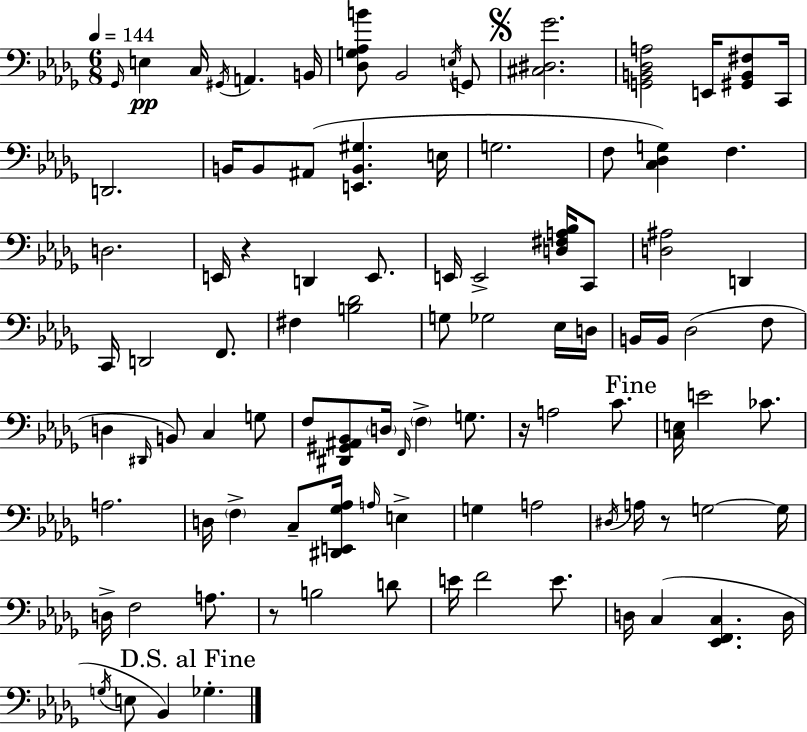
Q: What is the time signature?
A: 6/8